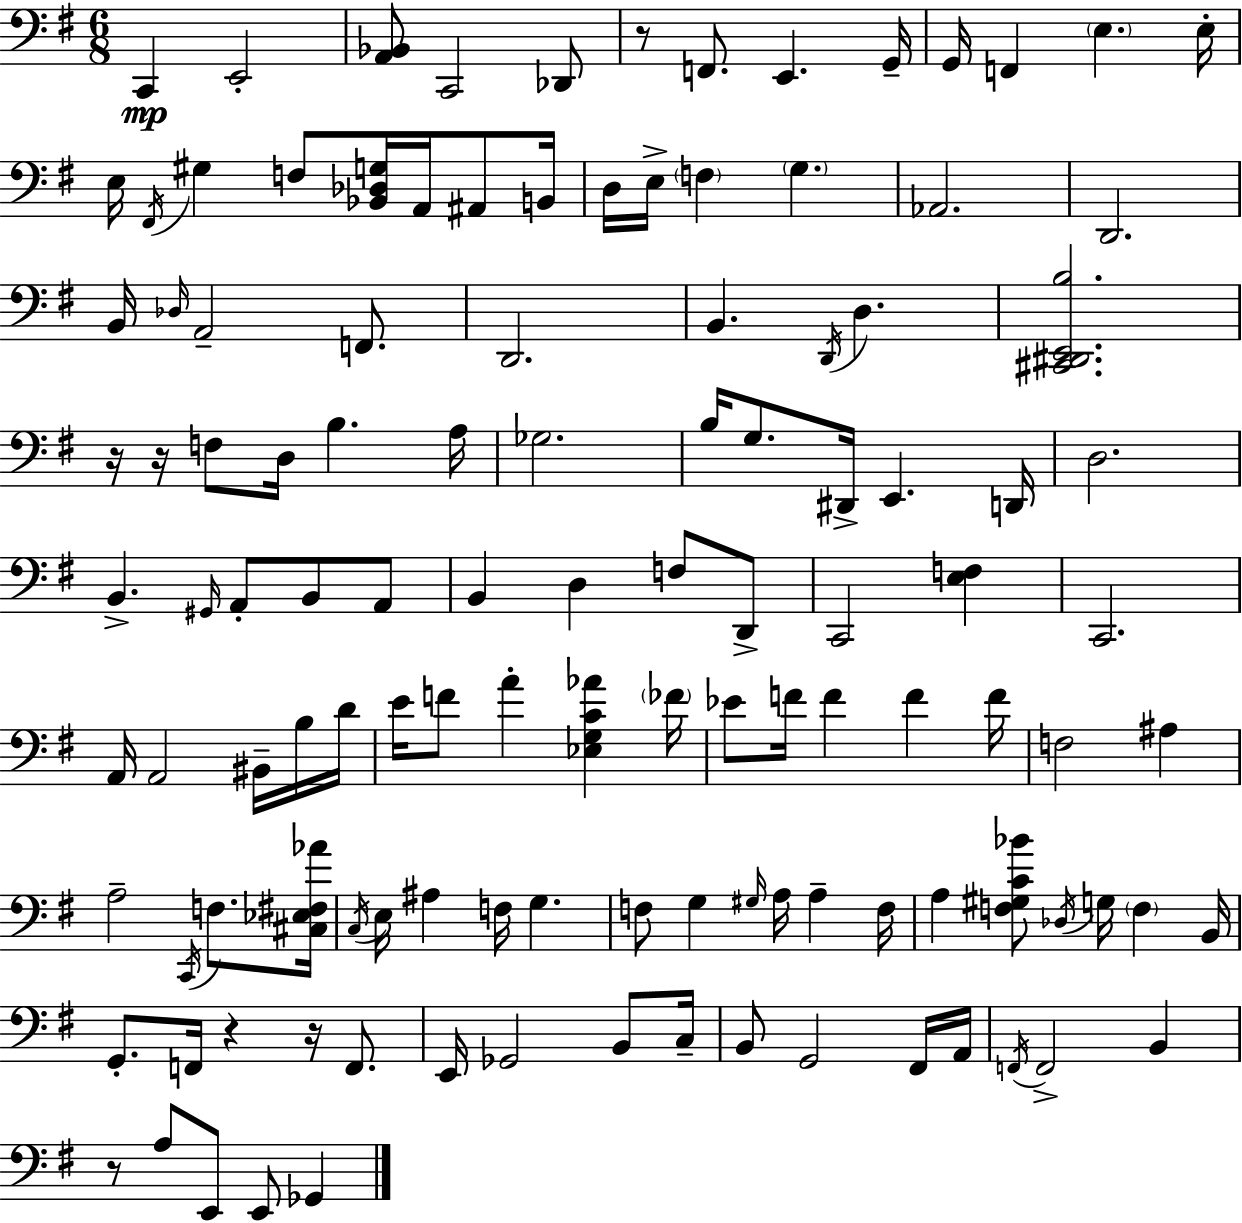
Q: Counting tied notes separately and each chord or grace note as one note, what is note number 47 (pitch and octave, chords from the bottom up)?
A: B2